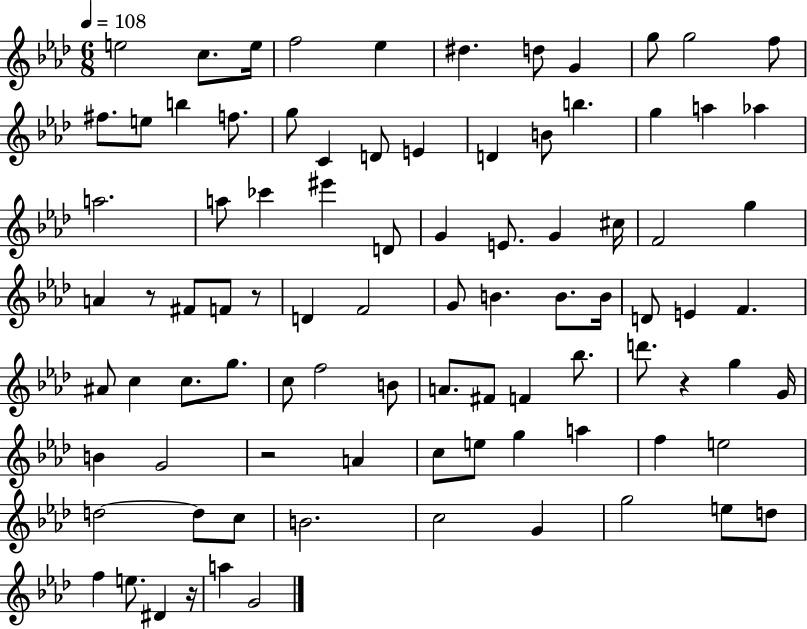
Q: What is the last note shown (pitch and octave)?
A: G4